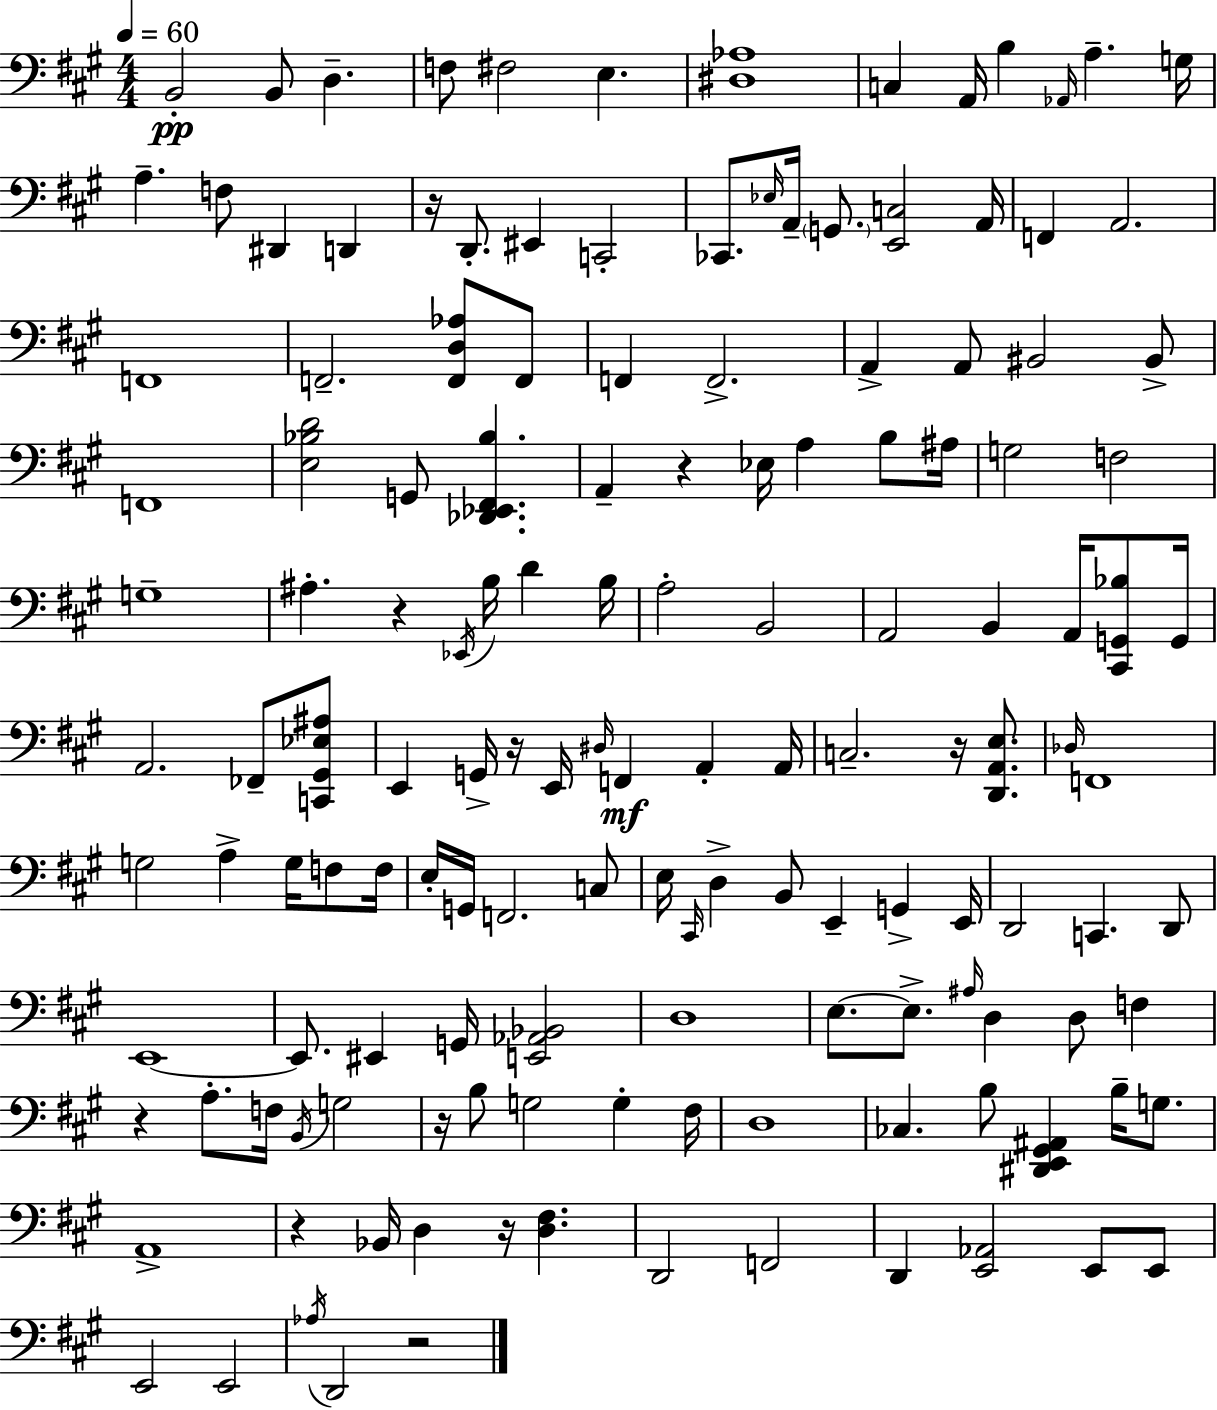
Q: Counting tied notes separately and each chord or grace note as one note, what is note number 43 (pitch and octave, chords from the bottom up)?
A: A2